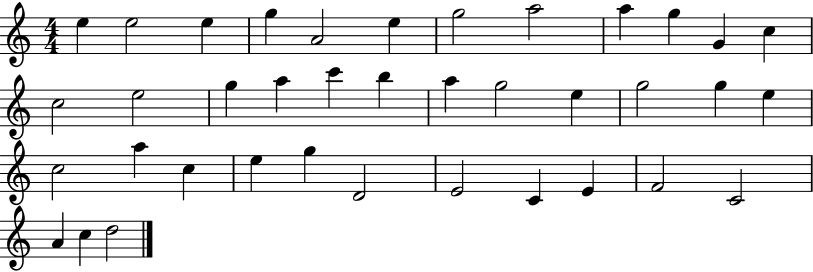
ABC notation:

X:1
T:
M:4/4
L:1/8
K:C
e2 e4 e2 | g2 A4 e2 | g4 a4 | a2 g2 G2 c2 |
c4 e4 | g2 a2 c'2 b2 | a2 g4 e2 | g4 g2 e2 |
c4 a2 c2 | e2 g2 D4 | E4 C2 E2 | F4 C4 |
A2 c2 d4 |]